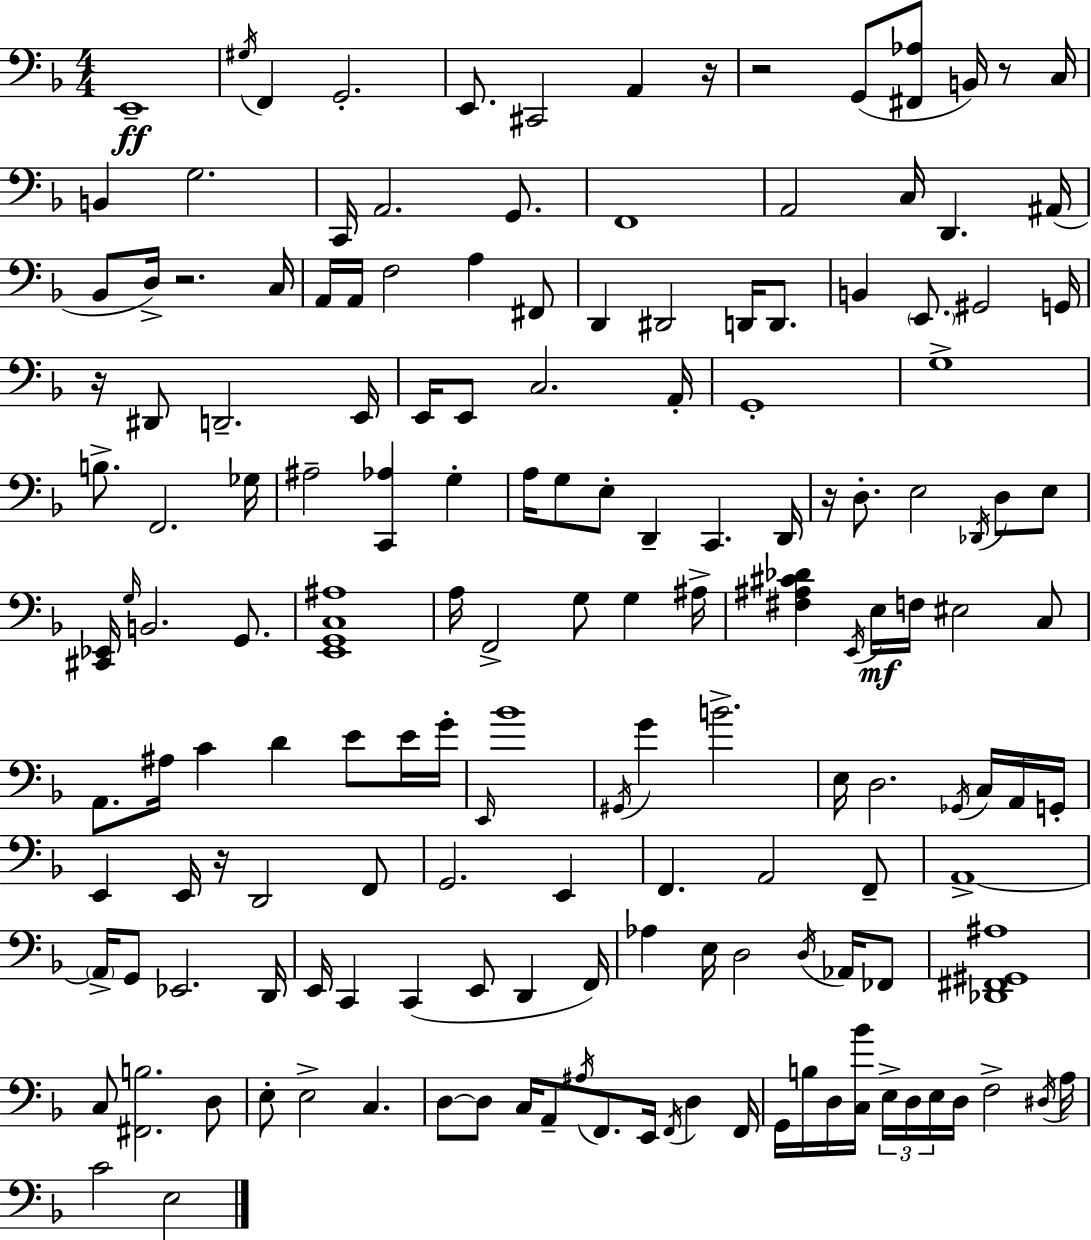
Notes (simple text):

E2/w {G#3/s} F2/q G2/h. E2/e. C#2/h A2/q R/s R/h G2/e [F#2,Ab3]/e B2/s R/e C3/s B2/q G3/h. C2/s A2/h. G2/e. F2/w A2/h C3/s D2/q. A#2/s Bb2/e D3/s R/h. C3/s A2/s A2/s F3/h A3/q F#2/e D2/q D#2/h D2/s D2/e. B2/q E2/e. G#2/h G2/s R/s D#2/e D2/h. E2/s E2/s E2/e C3/h. A2/s G2/w G3/w B3/e. F2/h. Gb3/s A#3/h [C2,Ab3]/q G3/q A3/s G3/e E3/e D2/q C2/q. D2/s R/s D3/e. E3/h {Db2/s} D3/e E3/e [C#2,Eb2]/s {G3/s} B2/h. G2/e. [E2,G2,C3,A#3]/w A3/s F2/h G3/e G3/q A#3/s [F#3,A#3,C#4,Db4]/q {E2/s} E3/s F3/s E#3/h C3/e A2/e. A#3/s C4/q D4/q E4/e E4/s G4/s {E2/s} Bb4/w {G#2/s} G4/q B4/h. E3/s D3/h. {Gb2/s} C3/s A2/s G2/s E2/q E2/s R/s D2/h F2/e G2/h. E2/q F2/q. A2/h F2/e A2/w A2/s G2/e Eb2/h. D2/s E2/s C2/q C2/q E2/e D2/q F2/s Ab3/q E3/s D3/h {D3/s} Ab2/s Fb2/e [Db2,F#2,G#2,A#3]/w C3/e [F#2,B3]/h. D3/e E3/e E3/h C3/q. D3/e D3/e C3/s A2/e {A#3/s} F2/e. E2/s {F2/s} D3/q F2/s G2/s B3/s D3/s [C3,Bb4]/s 3(E3/s D3/s E3/s) D3/s F3/h {D#3/s} A3/s C4/h E3/h